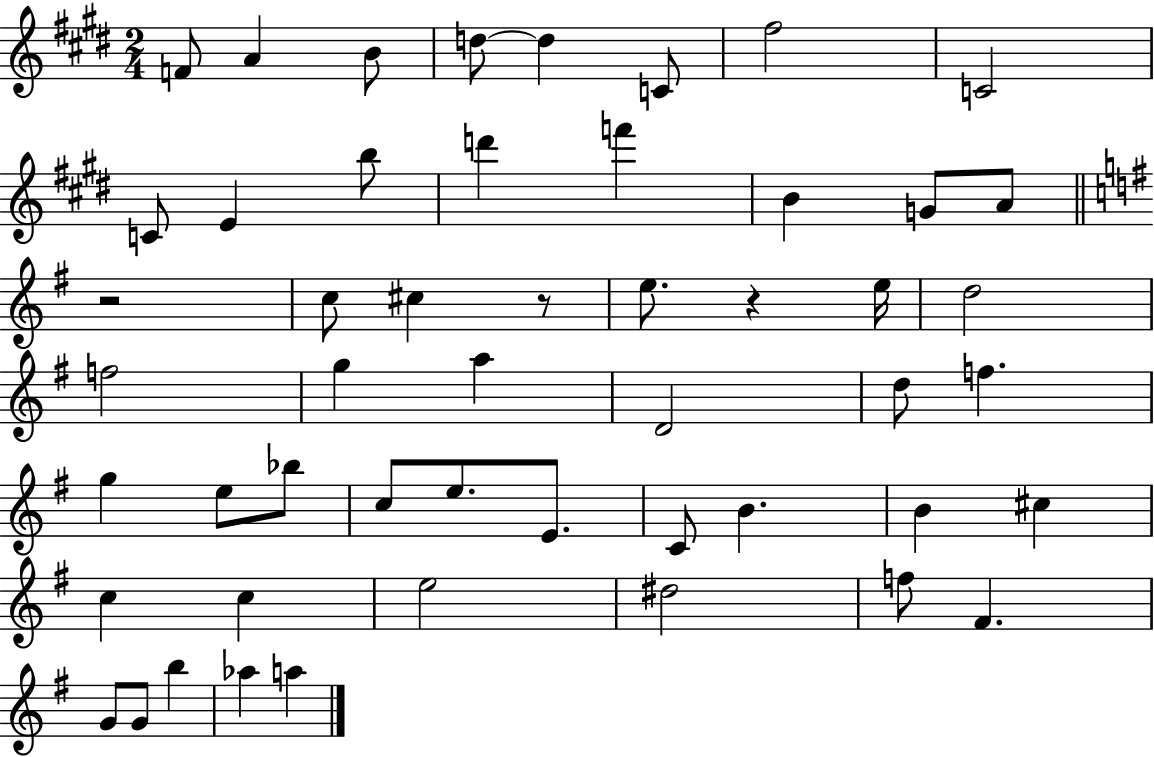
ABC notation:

X:1
T:
M:2/4
L:1/8
K:E
=F A2 B | =d- =d2 =C | f4 | =C4 |
=C E2 b | =d'2 =f'2 | B2 =G A ||
K:G
z4 | c ^c2 z | e3/2 z2 e/2 | d4 |
=f4 | g2 a2 | D4 | d =f3 |
g2 e _b | c e3/2 E3/2 | C B3 | B2 ^c2 |
c2 c2 | e4 | ^d4 | =f ^F3 |
G G b2 | _a2 =a2 |]